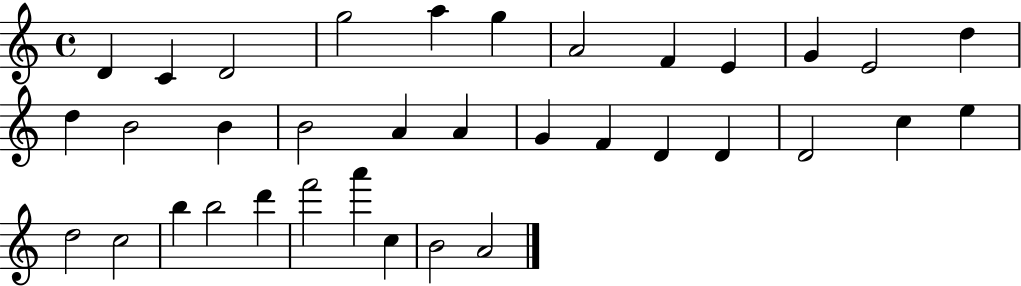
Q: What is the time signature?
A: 4/4